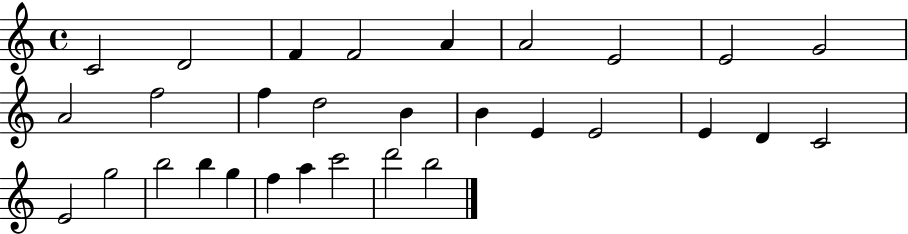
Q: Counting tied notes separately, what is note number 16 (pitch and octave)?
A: E4